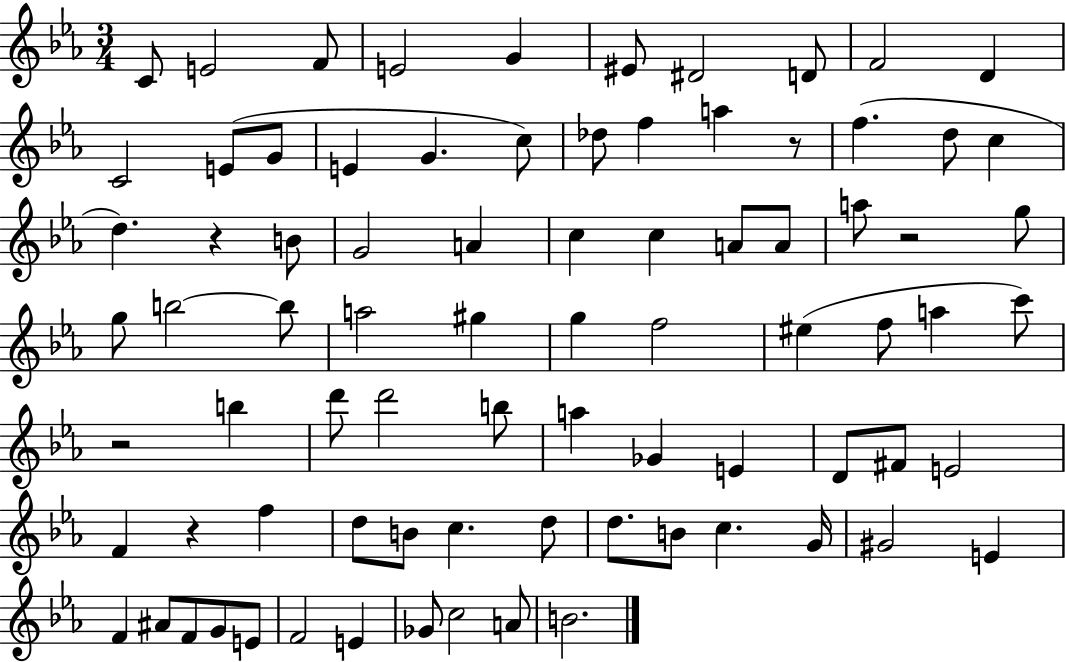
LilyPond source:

{
  \clef treble
  \numericTimeSignature
  \time 3/4
  \key ees \major
  c'8 e'2 f'8 | e'2 g'4 | eis'8 dis'2 d'8 | f'2 d'4 | \break c'2 e'8( g'8 | e'4 g'4. c''8) | des''8 f''4 a''4 r8 | f''4.( d''8 c''4 | \break d''4.) r4 b'8 | g'2 a'4 | c''4 c''4 a'8 a'8 | a''8 r2 g''8 | \break g''8 b''2~ b''8 | a''2 gis''4 | g''4 f''2 | eis''4( f''8 a''4 c'''8) | \break r2 b''4 | d'''8 d'''2 b''8 | a''4 ges'4 e'4 | d'8 fis'8 e'2 | \break f'4 r4 f''4 | d''8 b'8 c''4. d''8 | d''8. b'8 c''4. g'16 | gis'2 e'4 | \break f'4 ais'8 f'8 g'8 e'8 | f'2 e'4 | ges'8 c''2 a'8 | b'2. | \break \bar "|."
}